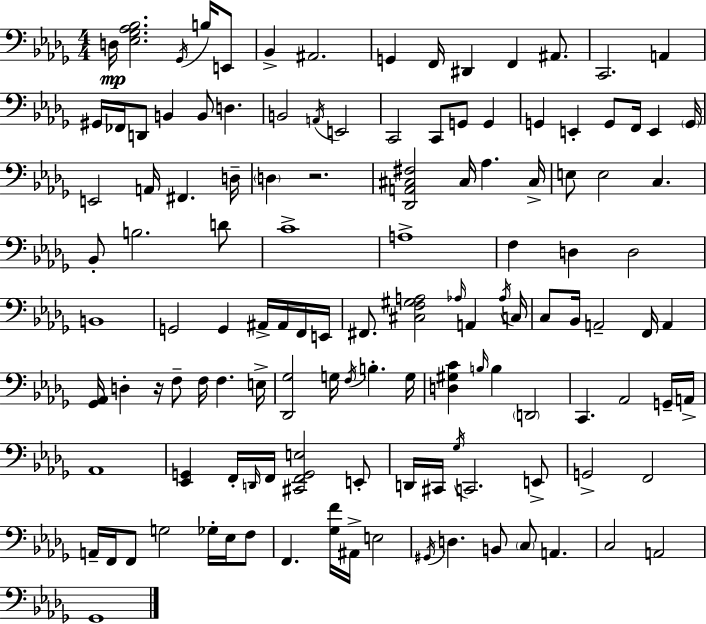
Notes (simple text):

D3/s [Eb3,Gb3,Ab3,Bb3]/h. {Gb2/s} B3/s E2/e Bb2/q A#2/h. G2/q F2/s D#2/q F2/q A#2/e. C2/h. A2/q G#2/s Fb2/s D2/e B2/q B2/e D3/q. B2/h {A2/s} E2/h C2/h C2/e G2/e G2/q G2/q E2/q G2/e F2/s E2/q G2/s E2/h A2/s F#2/q. D3/s D3/q R/h. [Db2,A2,C#3,F#3]/h C#3/s Ab3/q. C#3/s E3/e E3/h C3/q. Bb2/e B3/h. D4/e C4/w A3/w F3/q D3/q D3/h B2/w G2/h G2/q A#2/s A#2/s F2/s E2/s F#2/e. [C#3,F3,G#3,A3]/h {Ab3/s} A2/q {Ab3/s} C3/s C3/e Bb2/s A2/h F2/s A2/q [Gb2,Ab2]/s D3/q R/s F3/e F3/s F3/q. E3/s [Db2,Gb3]/h G3/s {F3/s} B3/q. G3/s [D3,G#3,C4]/q {B3/s} B3/q D2/h C2/q. Ab2/h G2/s A2/s Ab2/w [Eb2,G2]/q F2/s {D2/s} F2/s [C#2,F2,G2,E3]/h E2/e D2/s C#2/s {Gb3/s} C2/h. E2/e G2/h F2/h A2/s F2/s F2/e G3/h Gb3/s Eb3/s F3/e F2/q. [Gb3,F4]/s A#2/s E3/h {G#2/s} D3/q. B2/e C3/e A2/q. C3/h A2/h Gb2/w